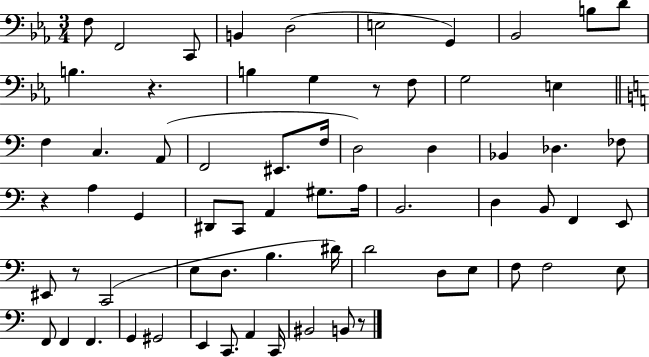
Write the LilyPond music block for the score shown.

{
  \clef bass
  \numericTimeSignature
  \time 3/4
  \key ees \major
  f8 f,2 c,8 | b,4 d2( | e2 g,4) | bes,2 b8 d'8 | \break b4. r4. | b4 g4 r8 f8 | g2 e4 | \bar "||" \break \key a \minor f4 c4. a,8( | f,2 eis,8. f16 | d2) d4 | bes,4 des4. fes8 | \break r4 a4 g,4 | dis,8 c,8 a,4 gis8. a16 | b,2. | d4 b,8 f,4 e,8 | \break eis,8 r8 c,2( | e8 d8. b4. dis'16) | d'2 d8 e8 | f8 f2 e8 | \break f,8 f,4 f,4. | g,4 gis,2 | e,4 c,8. a,4 c,16 | bis,2 b,8 r8 | \break \bar "|."
}